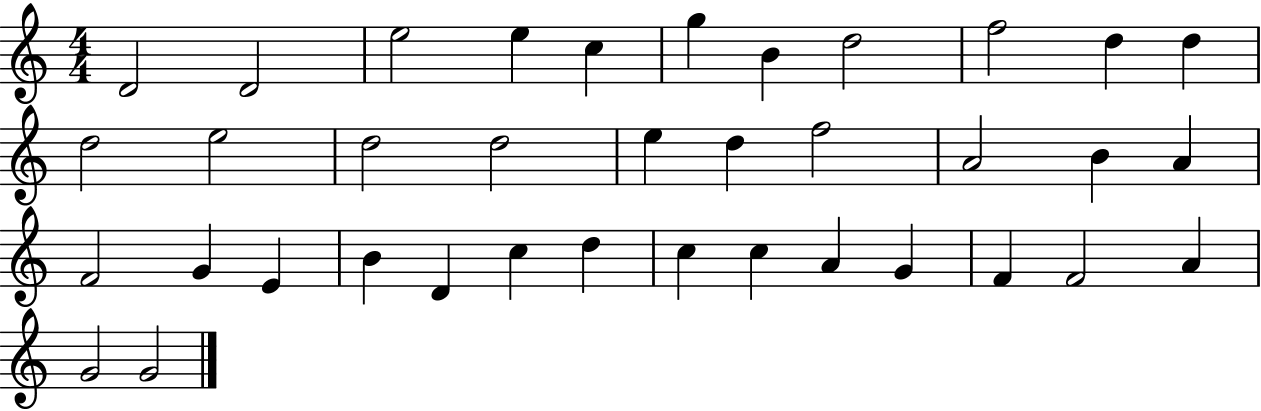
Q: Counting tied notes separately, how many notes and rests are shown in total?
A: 37